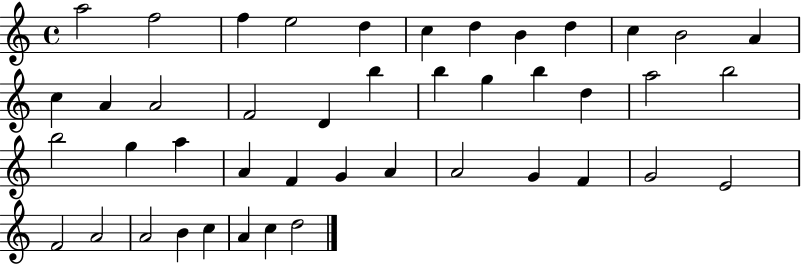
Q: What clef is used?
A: treble